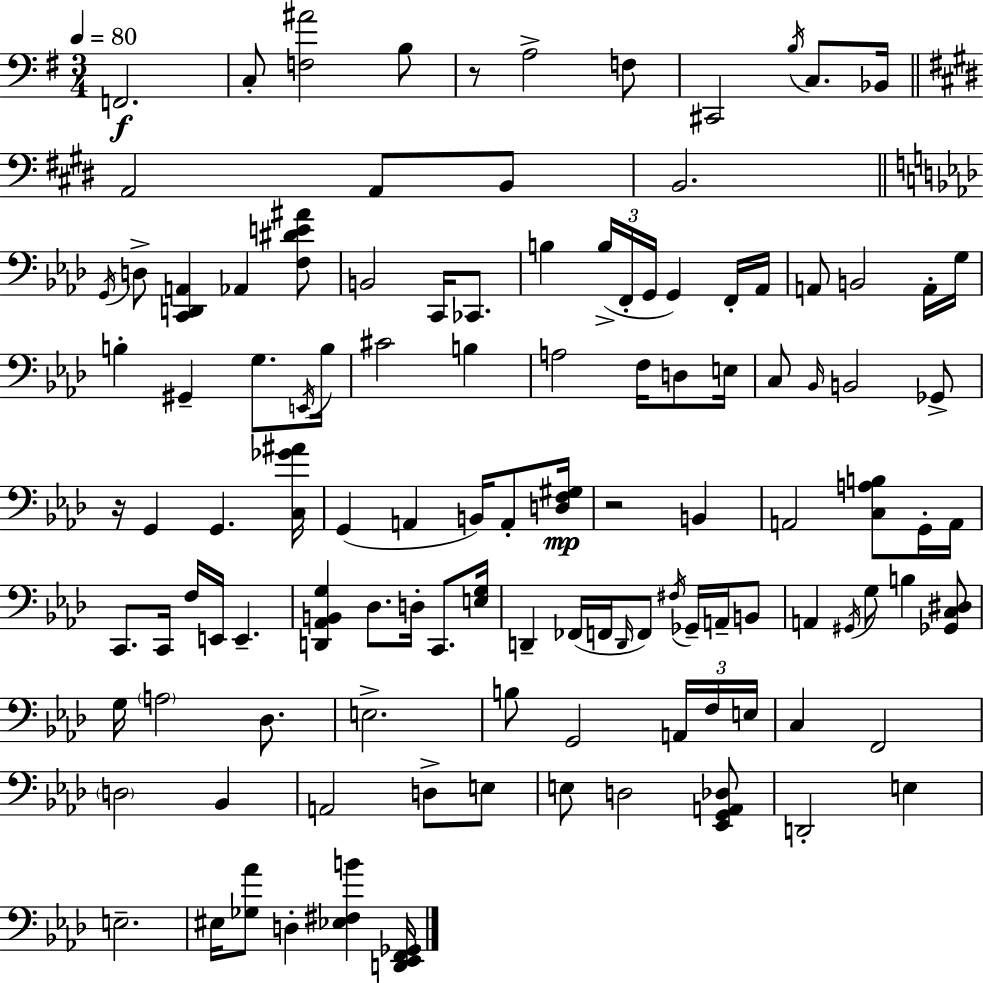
F2/h. C3/e [F3,A#4]/h B3/e R/e A3/h F3/e C#2/h {B3/s} C3/e. Bb2/s A2/h A2/e B2/e B2/h. {G2/s} D3/e [C2,D2,A2]/q Ab2/q [F3,D#4,E4,A#4]/e B2/h C2/s Cb2/e. B3/q 3(B3/s F2/s G2/s) G2/q F2/s Ab2/s A2/e B2/h A2/s G3/s B3/q G#2/q G3/e. {E2/s} B3/s C#4/h B3/q A3/h F3/s D3/e E3/s C3/e {Bb2/s} B2/h Gb2/e R/s G2/q G2/q. [C3,Gb4,A#4]/s G2/q A2/q B2/s A2/e [D3,F3,G#3]/s R/h B2/q A2/h [C3,A3,B3]/e G2/s A2/s C2/e. C2/s F3/s E2/s E2/q. [D2,Ab2,B2,G3]/q Db3/e. D3/s C2/e. [E3,G3]/s D2/q Fb2/s F2/s {D2/s} F2/e {F#3/s} Gb2/s A2/s B2/e A2/q {G#2/s} G3/e B3/q [Gb2,C3,D#3]/e G3/s A3/h Db3/e. E3/h. B3/e G2/h 3(A2/s F3/s E3/s) C3/q F2/h D3/h Bb2/q A2/h D3/e E3/e E3/e D3/h [Eb2,G2,A2,Db3]/e D2/h E3/q E3/h. E#3/s [Gb3,Ab4]/e D3/q [Eb3,F#3,B4]/q [D2,Eb2,F2,Gb2]/s